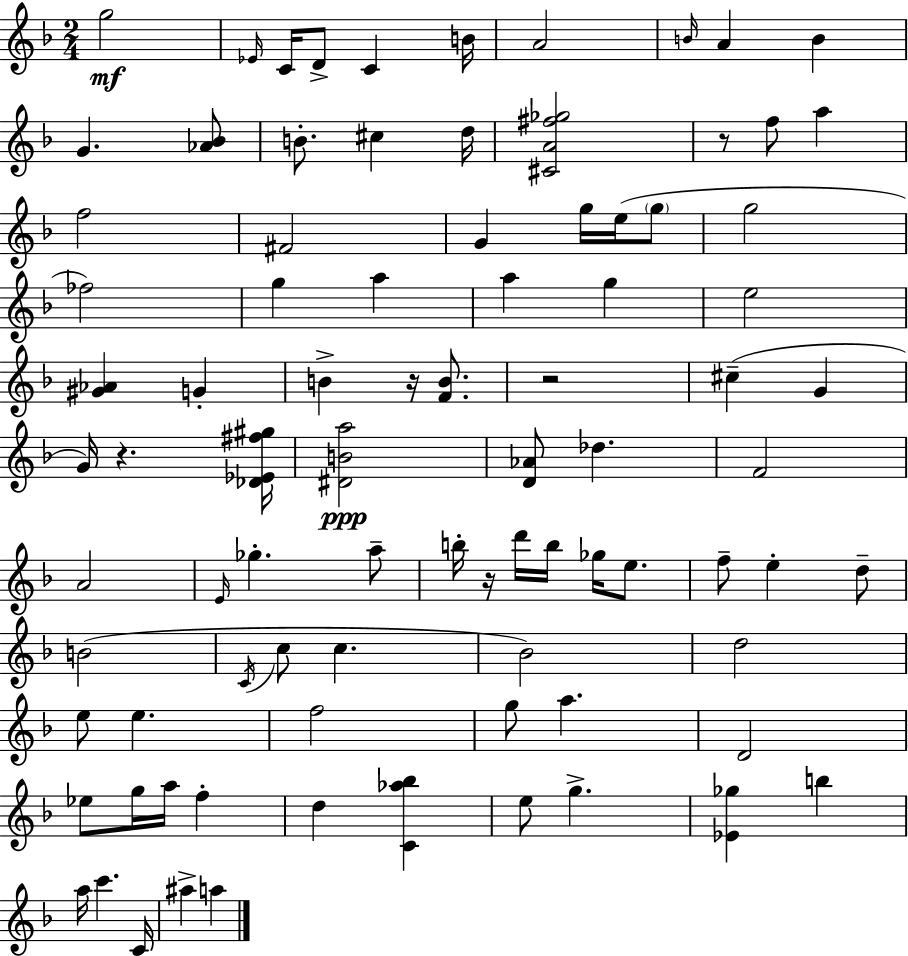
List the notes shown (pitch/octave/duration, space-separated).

G5/h {Eb4/s} C4/s D4/e C4/q B4/s A4/h {B4/s} A4/q B4/q G4/q. [Ab4,Bb4]/e B4/e. C#5/q D5/s [C#4,A4,F#5,Gb5]/h R/e F5/e A5/q F5/h F#4/h G4/q G5/s E5/s G5/e G5/h Fb5/h G5/q A5/q A5/q G5/q E5/h [G#4,Ab4]/q G4/q B4/q R/s [F4,B4]/e. R/h C#5/q G4/q G4/s R/q. [Db4,Eb4,F#5,G#5]/s [D#4,B4,A5]/h [D4,Ab4]/e Db5/q. F4/h A4/h {E4/s} Gb5/q. A5/e B5/s R/s D6/s B5/s Gb5/s E5/e. F5/e E5/q D5/e B4/h {C4/s} C5/e C5/q. Bb4/h D5/h E5/e E5/q. F5/h G5/e A5/q. D4/h Eb5/e G5/s A5/s F5/q D5/q [C4,Ab5,Bb5]/q E5/e G5/q. [Eb4,Gb5]/q B5/q A5/s C6/q. C4/s A#5/q A5/q